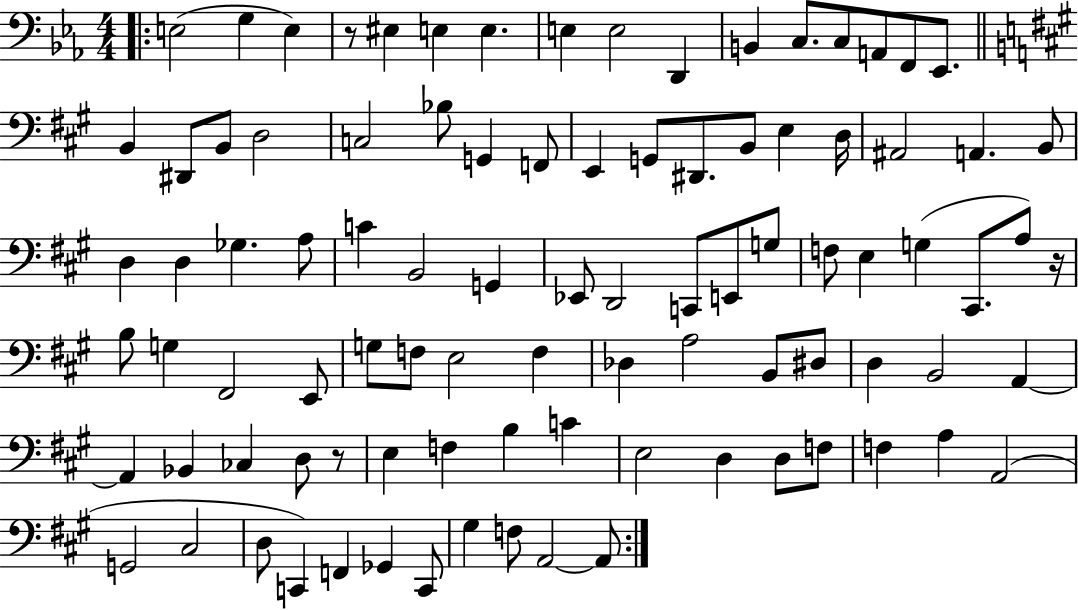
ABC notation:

X:1
T:
M:4/4
L:1/8
K:Eb clef=bass
|: (=E,4 G,2 =E,2) | z ^E,2 =E,2 =E,3 | =E,2 =E,4 D,,2 | =B,,2 C,3/2 C, =A,, F,, E,,3/2 ||
K:A clef=bass
B,,2 ^D,, B,, =D,4 | =C,4 _B, =G,,2 =F,, | E,,2 =G,, ^D,,3/2 B,, E,2 =D,/2 | ^A,,4 =A,,3 B,, |
D,2 D,2 _G,3 A, | =C2 B,,4 =G,,2 | _E,, D,,4 =C,, =E,, =G, | =F, E,2 (=G,2 C,,3/2 A,) z/2 |
B, =G,2 F,,4 E,, | =G, =F, E,4 =F,2 | _D,2 A,4 B,, ^D, | D,2 B,,4 A,,2- |
A,,2 _B,,2 _C,2 D, z | E,2 =F,2 B,2 =C2 | E,4 D,2 D, =F, | =F,2 A,2 (A,,4 |
=G,,4 C,4 | D, =C,,2) =F,,2 _G,,2 =C,, | G,2 =F, A,,4- A,, :|